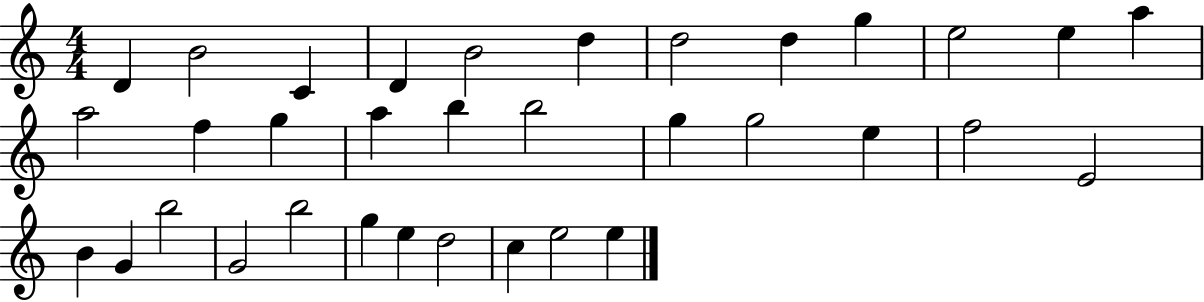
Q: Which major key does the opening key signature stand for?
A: C major